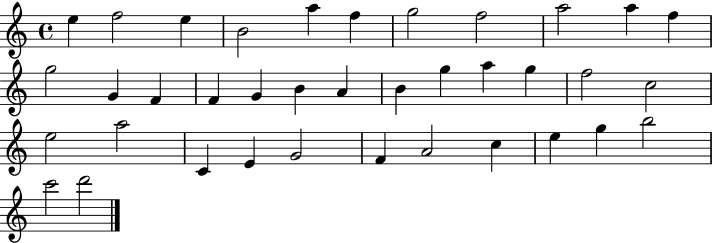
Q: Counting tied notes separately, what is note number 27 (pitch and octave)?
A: C4